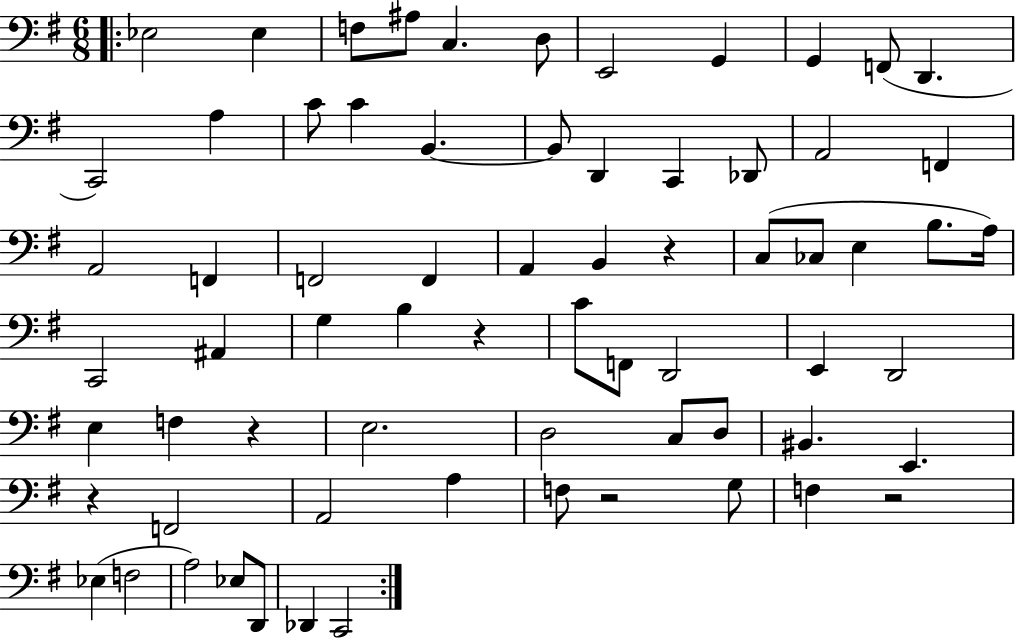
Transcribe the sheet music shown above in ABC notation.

X:1
T:
M:6/8
L:1/8
K:G clef=bass
|: _E,4 _E,2 | =F, ^A, C,3 D, | E,,4 G,,2 | G,,2 (=F,, D,,3 |
C,,4) A,2 | C C2 B,,3- | B,, D,,2 C,,2 _D,, | A,,4 =F,,2 |
A,,4 =F,,2 | =F,,4 =F,,2 | A,,2 B,,2 z2 | (C, _C, E,2 B,3/2 A,/2) |
C,,4 ^A,,2 | G,2 B,2 z2 | C =F,, D,,4 | E,,2 D,,4 |
E,2 =F,2 z2 | E,6 | D,4 C, D, | ^B,,3 E,,3 |
z2 =F,,4 | A,,4 A,2 | =F, z4 G, | =F,2 z4 |
(_E,2 =F,4 | A,4) _E, D,, | _D,,2 C,,4 :|